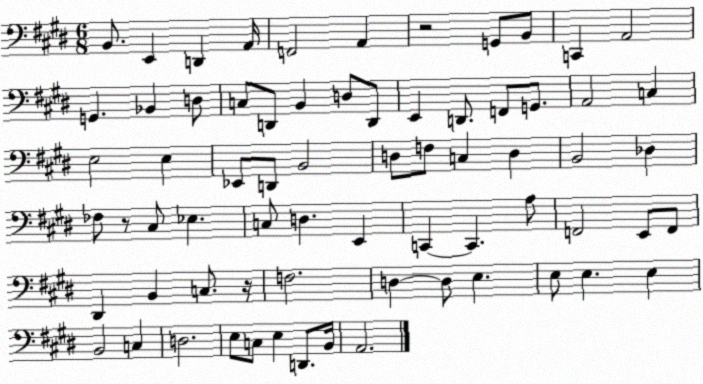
X:1
T:
M:6/8
L:1/8
K:E clef=bass
B,,3/2 E,,2 =D,,2 A,,/2 | =F,,4 A,,2 | z4 =G,, B,, | =C,,2 A,,4 |
=G,,3 _B,,2 =D, | =C, =D,, B,,2 =D, =D,, | E,,2 =D,,3/2 =F,, =G,,3/2 | A,,4 =C,2 |
E,4 E,2 | _E,, =D,, B,,4 | =D, =F, =C,2 =D,2 | B,,4 _D,2 |
_F, z C, _E,3 | =C, =D,3 E,,2 | =C,,2- =C,,3 A, | =F,,4 E,, =F,, |
D,,2 B,,2 =C,3/2 z/2 | =F,6 | =D,2- =D, E,3 | E, E,3 E,2 |
B,,4 =C,2 | =D,6 | E, =C, E,2 =D,,3/2 B,,/2 | A,,6 |]